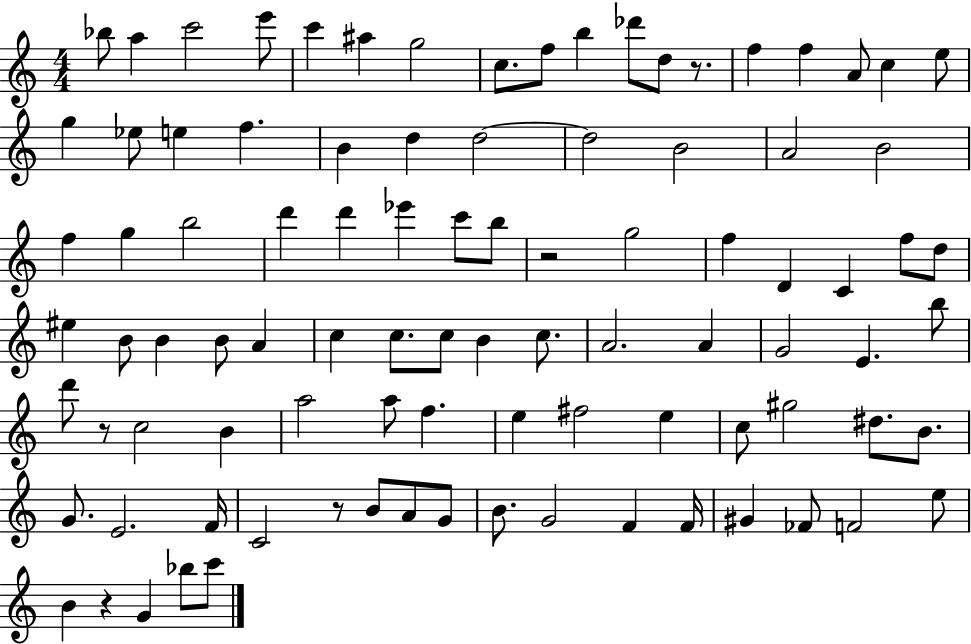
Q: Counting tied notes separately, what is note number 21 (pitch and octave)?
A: F5